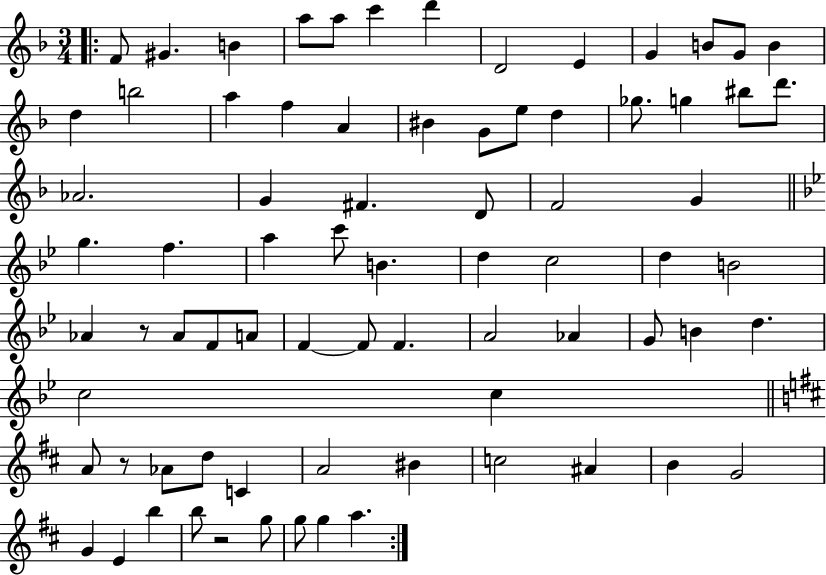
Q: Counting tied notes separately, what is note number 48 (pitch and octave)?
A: F4